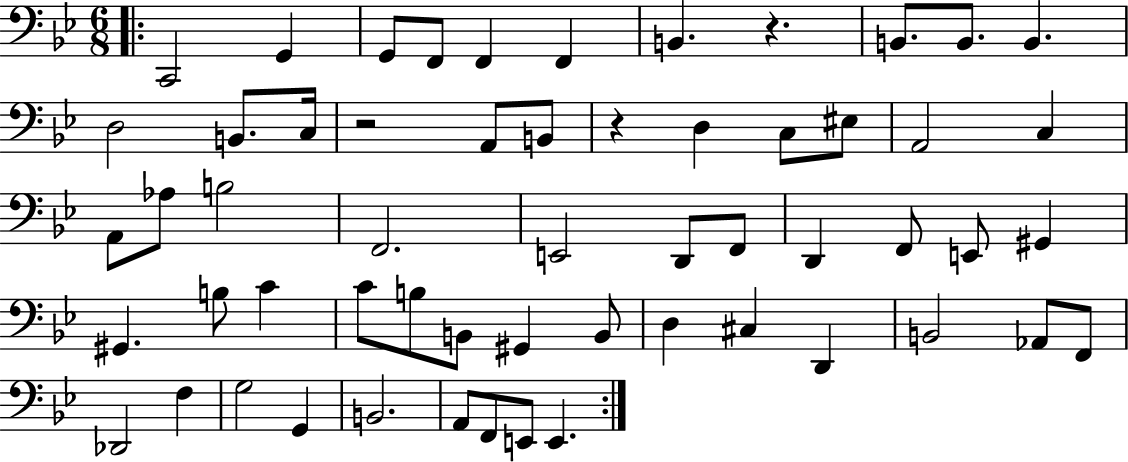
C2/h G2/q G2/e F2/e F2/q F2/q B2/q. R/q. B2/e. B2/e. B2/q. D3/h B2/e. C3/s R/h A2/e B2/e R/q D3/q C3/e E#3/e A2/h C3/q A2/e Ab3/e B3/h F2/h. E2/h D2/e F2/e D2/q F2/e E2/e G#2/q G#2/q. B3/e C4/q C4/e B3/e B2/e G#2/q B2/e D3/q C#3/q D2/q B2/h Ab2/e F2/e Db2/h F3/q G3/h G2/q B2/h. A2/e F2/e E2/e E2/q.